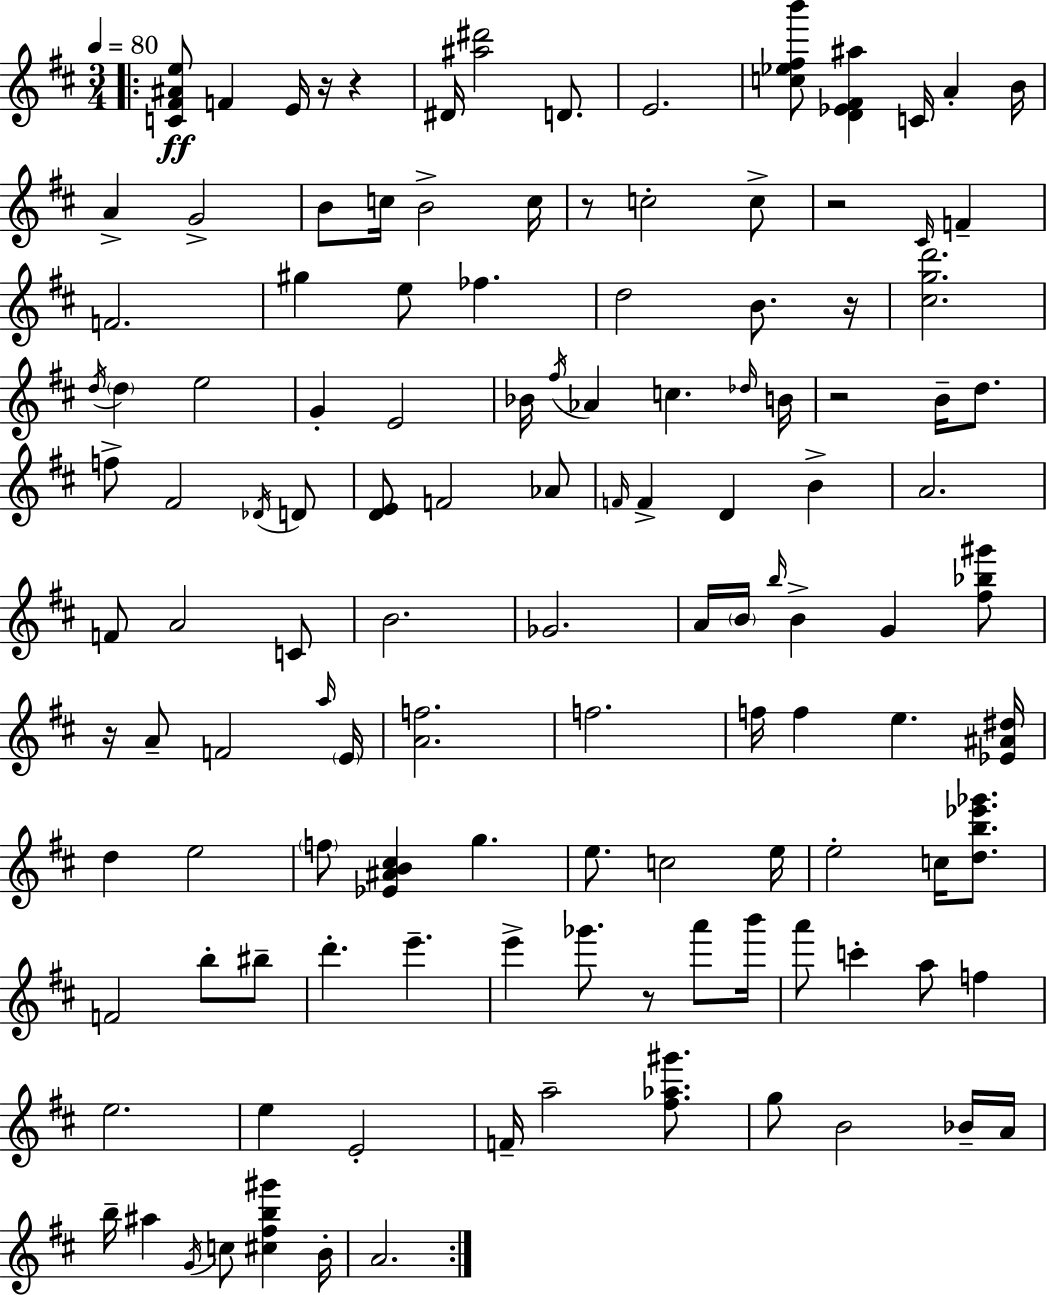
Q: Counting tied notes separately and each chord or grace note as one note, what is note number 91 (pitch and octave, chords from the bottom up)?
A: E6